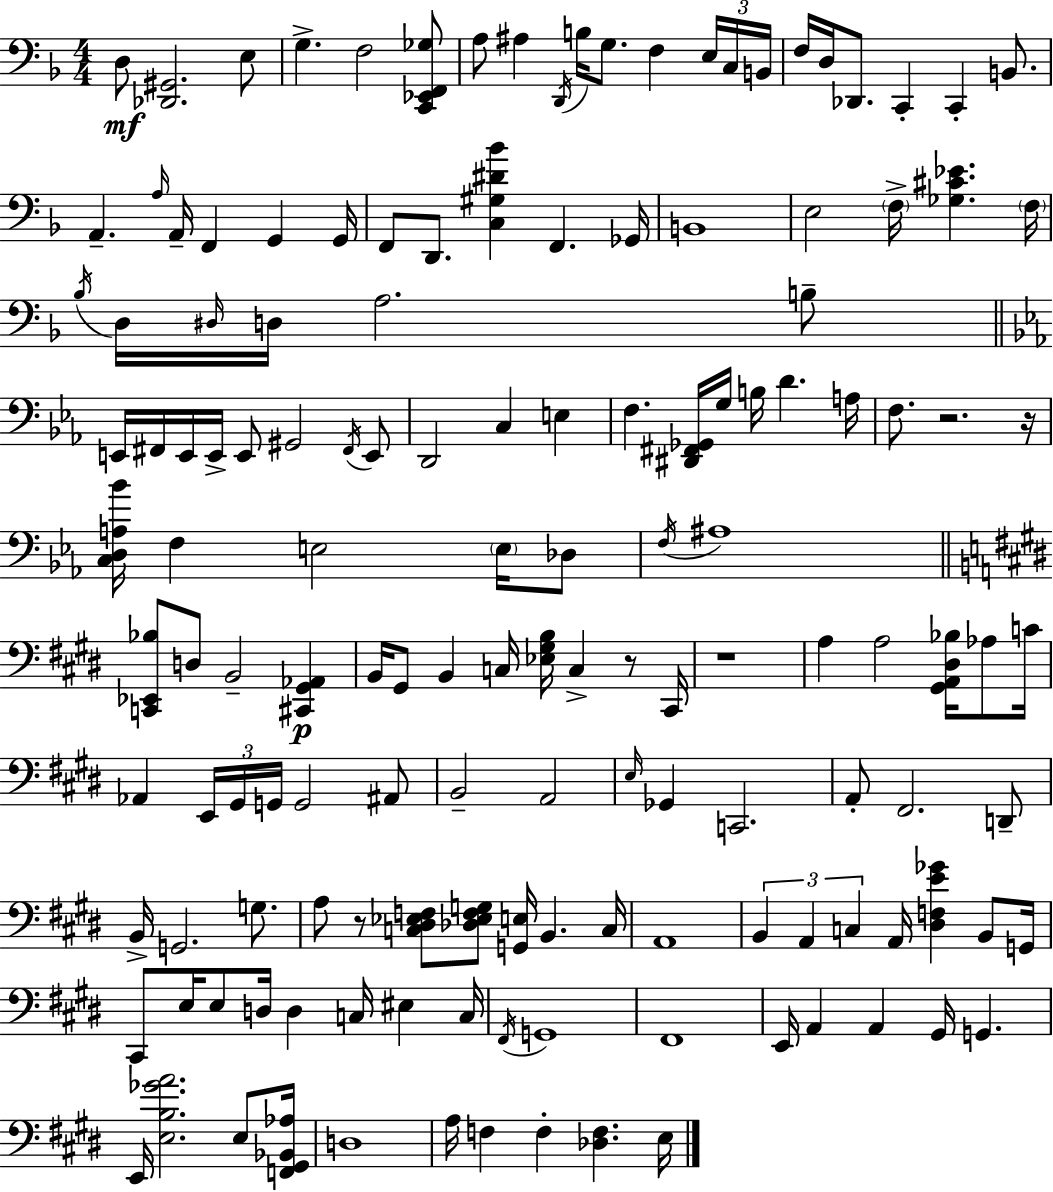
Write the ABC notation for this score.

X:1
T:
M:4/4
L:1/8
K:Dm clef=bass
!mf!D, [_D,,^G,,]6 E, | !accent!G,3 F,4 [C,,_E,,F,,_G,] | A, ^A,2 {/D,,/2} =B,/2 G,3/2 F,2 (3E,/2 C,/2 =B,,/2 | F,/2 D,/2 _D,,3/2 .C,,2 .C,,2 =B,,3/2 |
!tenuto!A,,3 {A,/2} !tenuto!A,,/2 F,,2 G,,2 G,,/2 | F,, D,,3/2 [C,^G,^DB]2 F,,3 _G,,/2 | =B,,8 | E,4 !accent!F,/2 [_G,^C_E]3 F,/2 |
{/B,/2} D,/2 {^D,/2} =D,/2 A,6 !tenuto!=B, ||
K:Cm clef=bass
=E,,/2 ^F,,/2 =E,,/2 !accent!=E,,/2 =E,, ^G,,4 {/^F,,/2} =E,, | D,,4 C,2 =E,2 | F,3 [^D,,^F,,_G,,]/2 =G,/2 =B,/2 =D3 =A,/2 | F,3/2 z6 z/2 |
[C,D,=A,B]/2 F,2 =E,4 =E,/2 _D, | {/F,/2} ^A,8 ||
K:E clef=bass
[=C,,_E,,_B,] =D, !tenuto!=B,,4 !p![^C,,G,,_A,,]2 | B,,/2 G,, B,,2 =C,/2 [_E,G,B,]/2 !accent!=C,2 z ^C,,/2 | z8 | A,2 A,4 [G,,A,,D,_B,]/2 _A, =C/2 |
_A,,2 (3E,,/2 G,,/2 =G,,/2 =G,,4 ^A,, | !tenuto!B,,4 A,,4 | {E,/2} _G,,2 =C,,6 | .A,, F,,6 !tenuto!=D,, |
!accent!B,,/2 =G,,6 =G,3/2 | A, z [=C,D,_E,=F,] [_D,_E,=F,=G,] [=G,,=E,]/2 B,,3 =C,/2 | A,,8 | (3B,,2 A,,2 =C,2 A,,/2 [D,=F,E_G]2 B,, =G,,/2 |
C,, E,/2 E, =D,/2 =D,2 =C,/2 ^E,2 =C,/2 | {/F,,/2} =G,,8 | F,,8 | E,,/2 A,,2 A,,2 G,,/2 =G,,3 |
E,,/2 [E,B,_GA]6 E, [=F,,^G,,_B,,_A,]/2 | =D,8 | A,/2 =F,2 .=F,2 [_D,=F,]3 E,/2 |]